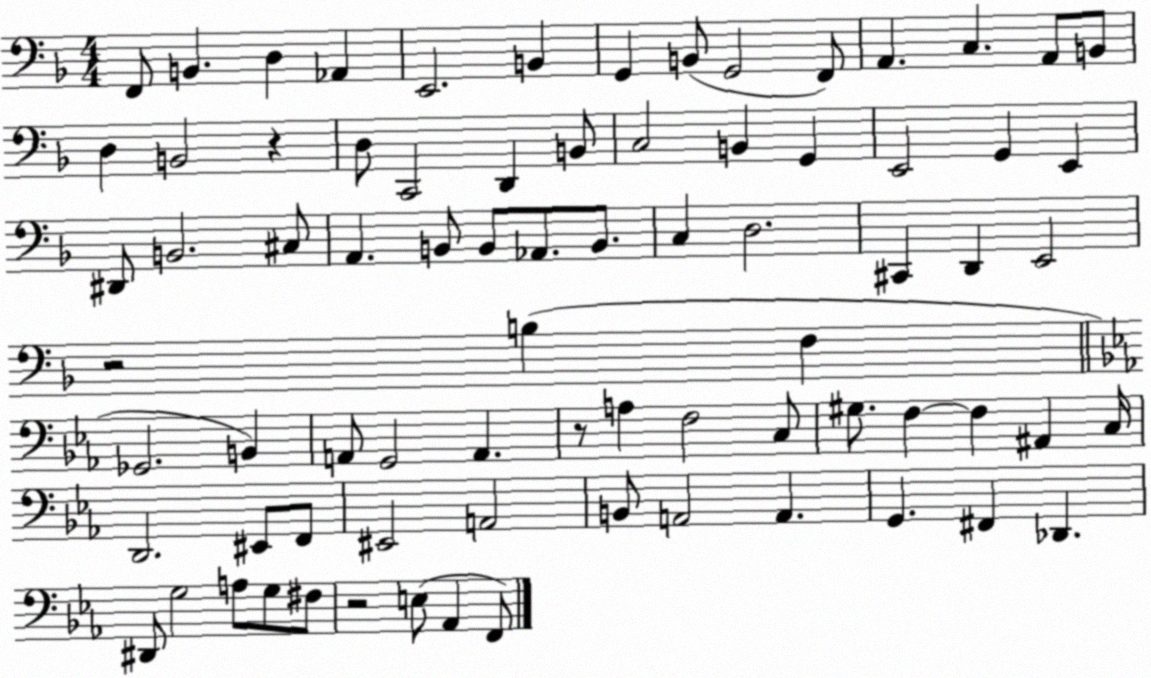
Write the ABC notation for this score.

X:1
T:
M:4/4
L:1/8
K:F clef=bass
F,, =B,,3 D,2 _A,,2 | E,,6 =B,,2 | G,,2 (=B,, G,,4 F,,) | A,,3 C,3 A,, =B,, |
D,2 =B,,4 z2 | D, C,,4 D,,2 =B,, | C,4 =B,,2 G,,2 | E,,4 G,,2 E,,2 |
^D,, =B,,6 ^C, | A,,3 =B,, =B,, _A,,3/2 =B,,3/2 | C,2 D,6 | ^C,,2 D,,2 E,,4 |
z4 (=B,2 F,2 ||
K:Eb clef=bass
_G,,6 =B,,2) | =A,, G,,4 =A,,3 | z =A,2 F,4 C, | ^G,3/2 F,2- F,2 ^A,,2 C,/2 |
D,,6 ^E,, F,, | ^E,,4 =A,,4 | =B,, =A,,4 =A,,3 | G,,3 ^F,,2 _D,,3 |
^D,, G,4 =A, G, ^F, | z4 (=E, A,,2 F,,) |]